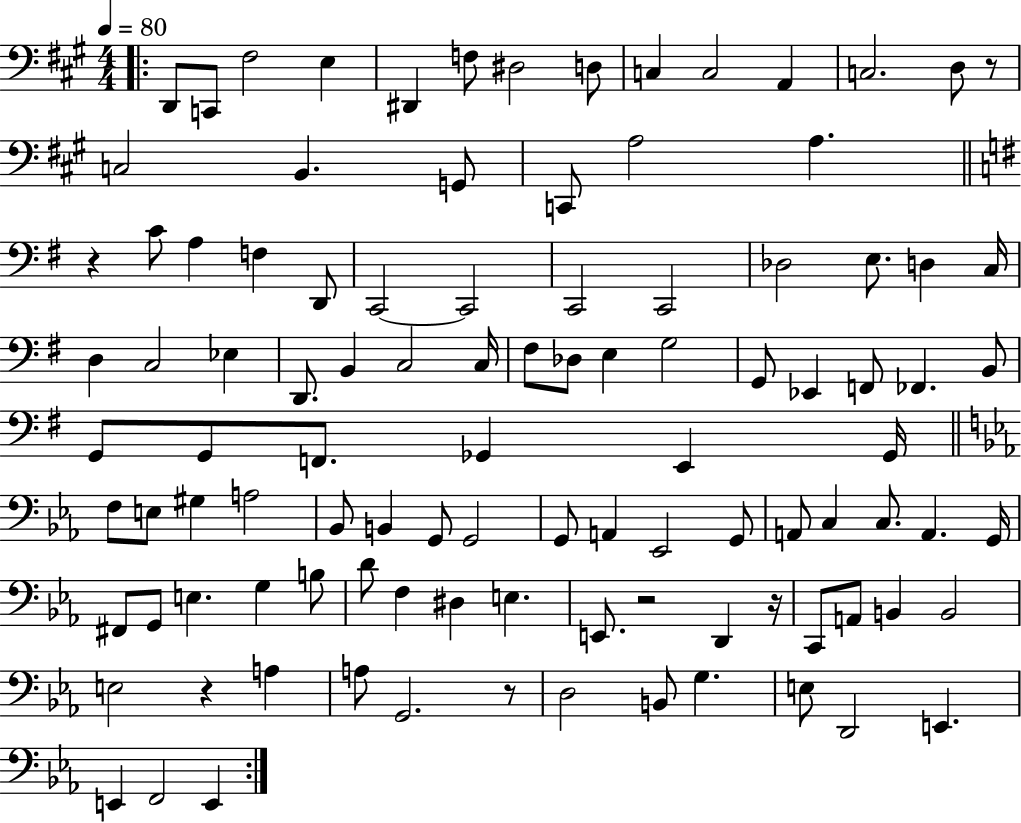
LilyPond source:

{
  \clef bass
  \numericTimeSignature
  \time 4/4
  \key a \major
  \tempo 4 = 80
  \repeat volta 2 { \bar ".|:" d,8 c,8 fis2 e4 | dis,4 f8 dis2 d8 | c4 c2 a,4 | c2. d8 r8 | \break c2 b,4. g,8 | c,8 a2 a4. | \bar "||" \break \key g \major r4 c'8 a4 f4 d,8 | c,2~ c,2 | c,2 c,2 | des2 e8. d4 c16 | \break d4 c2 ees4 | d,8. b,4 c2 c16 | fis8 des8 e4 g2 | g,8 ees,4 f,8 fes,4. b,8 | \break g,8 g,8 f,8. ges,4 e,4 ges,16 | \bar "||" \break \key c \minor f8 e8 gis4 a2 | bes,8 b,4 g,8 g,2 | g,8 a,4 ees,2 g,8 | a,8 c4 c8. a,4. g,16 | \break fis,8 g,8 e4. g4 b8 | d'8 f4 dis4 e4. | e,8. r2 d,4 r16 | c,8 a,8 b,4 b,2 | \break e2 r4 a4 | a8 g,2. r8 | d2 b,8 g4. | e8 d,2 e,4. | \break e,4 f,2 e,4 | }
}